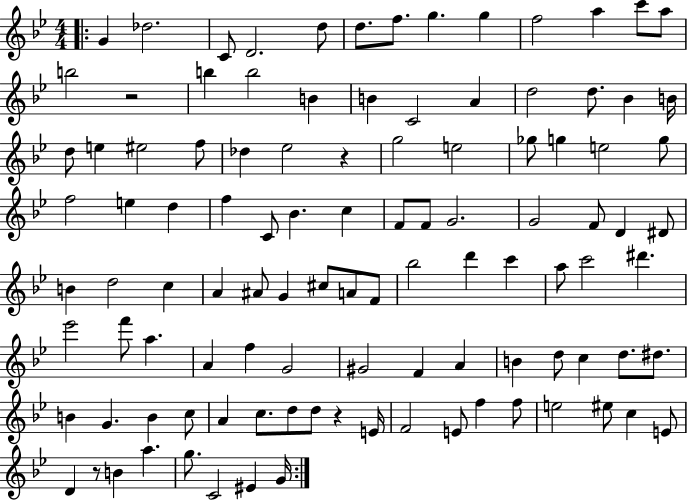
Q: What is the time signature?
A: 4/4